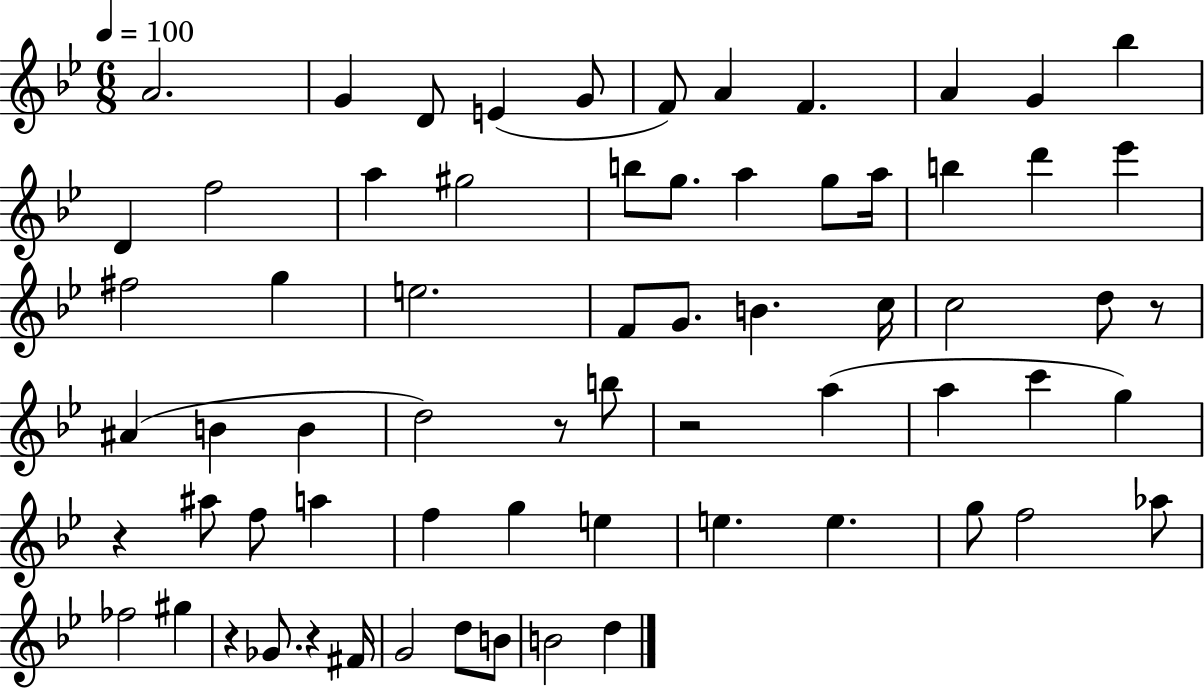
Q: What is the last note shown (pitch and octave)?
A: D5